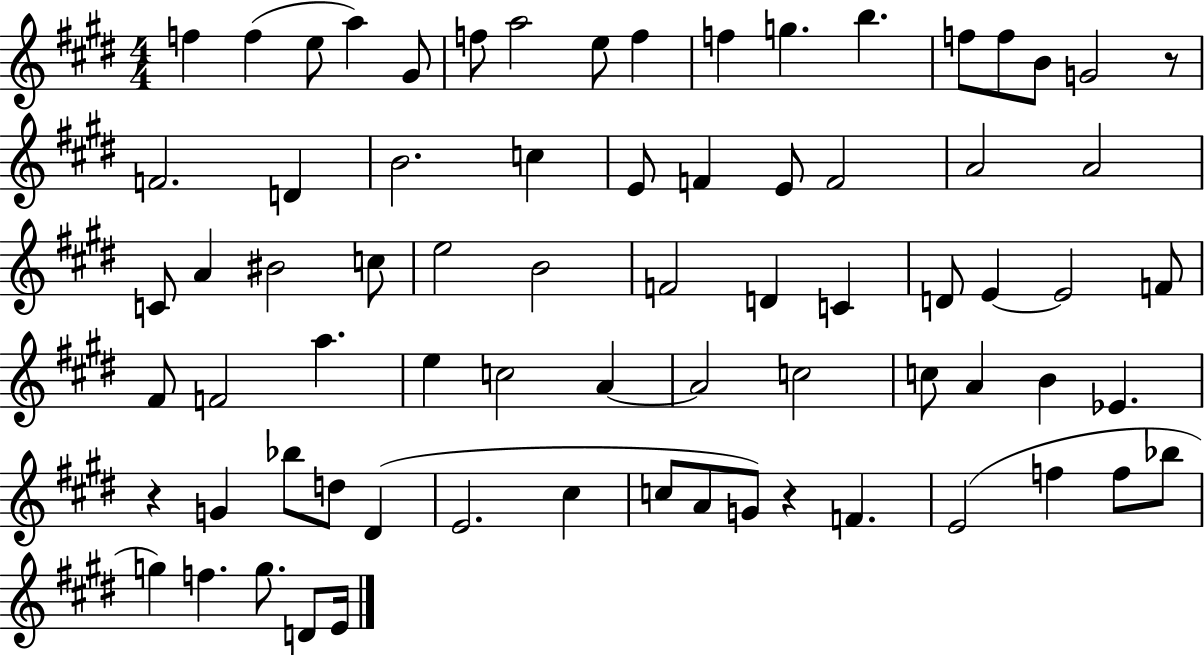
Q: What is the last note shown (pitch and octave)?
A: E4